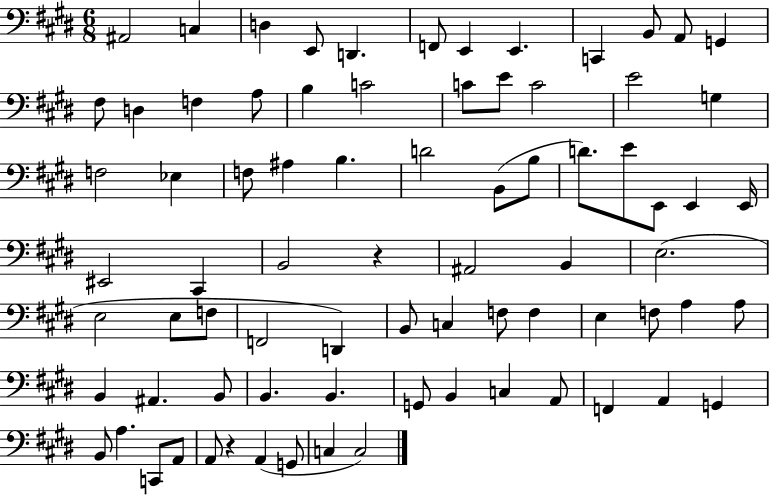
X:1
T:
M:6/8
L:1/8
K:E clef=bass
^A,,4 =C,2 | =D,2 E,, =D,,3 | =F,, E,,2 E,,3 | =C,,2 B,, A,, =G,,2 |
F, =D,2 =F,2 A, | B,2 =C4 | =C E =C4 | E4 =G,2 |
=F,4 _E,2 | =F, ^A,2 B,3 | =D4 (B,, B, | =D3/2) E E,, E,,2 E,,/2 |
^E,,4 C,,2 | B,,4 z2 | ^A,,4 B,,2 | (E,6 |
E,4 E, =F, | =F,,4 =D,,2) | B,, =C,2 =F, =F,2 | E,2 =F, A,2 A, |
B,,2 ^A,,3 B,, | B,,3 B,,3 | =G,, B,,2 =C,2 A,, | =F,,2 A,,2 =G,,2 |
B,, A,3 =C,, A,, | A,, z2 (A,,2 =G,, | =C,2 =C,4) |]